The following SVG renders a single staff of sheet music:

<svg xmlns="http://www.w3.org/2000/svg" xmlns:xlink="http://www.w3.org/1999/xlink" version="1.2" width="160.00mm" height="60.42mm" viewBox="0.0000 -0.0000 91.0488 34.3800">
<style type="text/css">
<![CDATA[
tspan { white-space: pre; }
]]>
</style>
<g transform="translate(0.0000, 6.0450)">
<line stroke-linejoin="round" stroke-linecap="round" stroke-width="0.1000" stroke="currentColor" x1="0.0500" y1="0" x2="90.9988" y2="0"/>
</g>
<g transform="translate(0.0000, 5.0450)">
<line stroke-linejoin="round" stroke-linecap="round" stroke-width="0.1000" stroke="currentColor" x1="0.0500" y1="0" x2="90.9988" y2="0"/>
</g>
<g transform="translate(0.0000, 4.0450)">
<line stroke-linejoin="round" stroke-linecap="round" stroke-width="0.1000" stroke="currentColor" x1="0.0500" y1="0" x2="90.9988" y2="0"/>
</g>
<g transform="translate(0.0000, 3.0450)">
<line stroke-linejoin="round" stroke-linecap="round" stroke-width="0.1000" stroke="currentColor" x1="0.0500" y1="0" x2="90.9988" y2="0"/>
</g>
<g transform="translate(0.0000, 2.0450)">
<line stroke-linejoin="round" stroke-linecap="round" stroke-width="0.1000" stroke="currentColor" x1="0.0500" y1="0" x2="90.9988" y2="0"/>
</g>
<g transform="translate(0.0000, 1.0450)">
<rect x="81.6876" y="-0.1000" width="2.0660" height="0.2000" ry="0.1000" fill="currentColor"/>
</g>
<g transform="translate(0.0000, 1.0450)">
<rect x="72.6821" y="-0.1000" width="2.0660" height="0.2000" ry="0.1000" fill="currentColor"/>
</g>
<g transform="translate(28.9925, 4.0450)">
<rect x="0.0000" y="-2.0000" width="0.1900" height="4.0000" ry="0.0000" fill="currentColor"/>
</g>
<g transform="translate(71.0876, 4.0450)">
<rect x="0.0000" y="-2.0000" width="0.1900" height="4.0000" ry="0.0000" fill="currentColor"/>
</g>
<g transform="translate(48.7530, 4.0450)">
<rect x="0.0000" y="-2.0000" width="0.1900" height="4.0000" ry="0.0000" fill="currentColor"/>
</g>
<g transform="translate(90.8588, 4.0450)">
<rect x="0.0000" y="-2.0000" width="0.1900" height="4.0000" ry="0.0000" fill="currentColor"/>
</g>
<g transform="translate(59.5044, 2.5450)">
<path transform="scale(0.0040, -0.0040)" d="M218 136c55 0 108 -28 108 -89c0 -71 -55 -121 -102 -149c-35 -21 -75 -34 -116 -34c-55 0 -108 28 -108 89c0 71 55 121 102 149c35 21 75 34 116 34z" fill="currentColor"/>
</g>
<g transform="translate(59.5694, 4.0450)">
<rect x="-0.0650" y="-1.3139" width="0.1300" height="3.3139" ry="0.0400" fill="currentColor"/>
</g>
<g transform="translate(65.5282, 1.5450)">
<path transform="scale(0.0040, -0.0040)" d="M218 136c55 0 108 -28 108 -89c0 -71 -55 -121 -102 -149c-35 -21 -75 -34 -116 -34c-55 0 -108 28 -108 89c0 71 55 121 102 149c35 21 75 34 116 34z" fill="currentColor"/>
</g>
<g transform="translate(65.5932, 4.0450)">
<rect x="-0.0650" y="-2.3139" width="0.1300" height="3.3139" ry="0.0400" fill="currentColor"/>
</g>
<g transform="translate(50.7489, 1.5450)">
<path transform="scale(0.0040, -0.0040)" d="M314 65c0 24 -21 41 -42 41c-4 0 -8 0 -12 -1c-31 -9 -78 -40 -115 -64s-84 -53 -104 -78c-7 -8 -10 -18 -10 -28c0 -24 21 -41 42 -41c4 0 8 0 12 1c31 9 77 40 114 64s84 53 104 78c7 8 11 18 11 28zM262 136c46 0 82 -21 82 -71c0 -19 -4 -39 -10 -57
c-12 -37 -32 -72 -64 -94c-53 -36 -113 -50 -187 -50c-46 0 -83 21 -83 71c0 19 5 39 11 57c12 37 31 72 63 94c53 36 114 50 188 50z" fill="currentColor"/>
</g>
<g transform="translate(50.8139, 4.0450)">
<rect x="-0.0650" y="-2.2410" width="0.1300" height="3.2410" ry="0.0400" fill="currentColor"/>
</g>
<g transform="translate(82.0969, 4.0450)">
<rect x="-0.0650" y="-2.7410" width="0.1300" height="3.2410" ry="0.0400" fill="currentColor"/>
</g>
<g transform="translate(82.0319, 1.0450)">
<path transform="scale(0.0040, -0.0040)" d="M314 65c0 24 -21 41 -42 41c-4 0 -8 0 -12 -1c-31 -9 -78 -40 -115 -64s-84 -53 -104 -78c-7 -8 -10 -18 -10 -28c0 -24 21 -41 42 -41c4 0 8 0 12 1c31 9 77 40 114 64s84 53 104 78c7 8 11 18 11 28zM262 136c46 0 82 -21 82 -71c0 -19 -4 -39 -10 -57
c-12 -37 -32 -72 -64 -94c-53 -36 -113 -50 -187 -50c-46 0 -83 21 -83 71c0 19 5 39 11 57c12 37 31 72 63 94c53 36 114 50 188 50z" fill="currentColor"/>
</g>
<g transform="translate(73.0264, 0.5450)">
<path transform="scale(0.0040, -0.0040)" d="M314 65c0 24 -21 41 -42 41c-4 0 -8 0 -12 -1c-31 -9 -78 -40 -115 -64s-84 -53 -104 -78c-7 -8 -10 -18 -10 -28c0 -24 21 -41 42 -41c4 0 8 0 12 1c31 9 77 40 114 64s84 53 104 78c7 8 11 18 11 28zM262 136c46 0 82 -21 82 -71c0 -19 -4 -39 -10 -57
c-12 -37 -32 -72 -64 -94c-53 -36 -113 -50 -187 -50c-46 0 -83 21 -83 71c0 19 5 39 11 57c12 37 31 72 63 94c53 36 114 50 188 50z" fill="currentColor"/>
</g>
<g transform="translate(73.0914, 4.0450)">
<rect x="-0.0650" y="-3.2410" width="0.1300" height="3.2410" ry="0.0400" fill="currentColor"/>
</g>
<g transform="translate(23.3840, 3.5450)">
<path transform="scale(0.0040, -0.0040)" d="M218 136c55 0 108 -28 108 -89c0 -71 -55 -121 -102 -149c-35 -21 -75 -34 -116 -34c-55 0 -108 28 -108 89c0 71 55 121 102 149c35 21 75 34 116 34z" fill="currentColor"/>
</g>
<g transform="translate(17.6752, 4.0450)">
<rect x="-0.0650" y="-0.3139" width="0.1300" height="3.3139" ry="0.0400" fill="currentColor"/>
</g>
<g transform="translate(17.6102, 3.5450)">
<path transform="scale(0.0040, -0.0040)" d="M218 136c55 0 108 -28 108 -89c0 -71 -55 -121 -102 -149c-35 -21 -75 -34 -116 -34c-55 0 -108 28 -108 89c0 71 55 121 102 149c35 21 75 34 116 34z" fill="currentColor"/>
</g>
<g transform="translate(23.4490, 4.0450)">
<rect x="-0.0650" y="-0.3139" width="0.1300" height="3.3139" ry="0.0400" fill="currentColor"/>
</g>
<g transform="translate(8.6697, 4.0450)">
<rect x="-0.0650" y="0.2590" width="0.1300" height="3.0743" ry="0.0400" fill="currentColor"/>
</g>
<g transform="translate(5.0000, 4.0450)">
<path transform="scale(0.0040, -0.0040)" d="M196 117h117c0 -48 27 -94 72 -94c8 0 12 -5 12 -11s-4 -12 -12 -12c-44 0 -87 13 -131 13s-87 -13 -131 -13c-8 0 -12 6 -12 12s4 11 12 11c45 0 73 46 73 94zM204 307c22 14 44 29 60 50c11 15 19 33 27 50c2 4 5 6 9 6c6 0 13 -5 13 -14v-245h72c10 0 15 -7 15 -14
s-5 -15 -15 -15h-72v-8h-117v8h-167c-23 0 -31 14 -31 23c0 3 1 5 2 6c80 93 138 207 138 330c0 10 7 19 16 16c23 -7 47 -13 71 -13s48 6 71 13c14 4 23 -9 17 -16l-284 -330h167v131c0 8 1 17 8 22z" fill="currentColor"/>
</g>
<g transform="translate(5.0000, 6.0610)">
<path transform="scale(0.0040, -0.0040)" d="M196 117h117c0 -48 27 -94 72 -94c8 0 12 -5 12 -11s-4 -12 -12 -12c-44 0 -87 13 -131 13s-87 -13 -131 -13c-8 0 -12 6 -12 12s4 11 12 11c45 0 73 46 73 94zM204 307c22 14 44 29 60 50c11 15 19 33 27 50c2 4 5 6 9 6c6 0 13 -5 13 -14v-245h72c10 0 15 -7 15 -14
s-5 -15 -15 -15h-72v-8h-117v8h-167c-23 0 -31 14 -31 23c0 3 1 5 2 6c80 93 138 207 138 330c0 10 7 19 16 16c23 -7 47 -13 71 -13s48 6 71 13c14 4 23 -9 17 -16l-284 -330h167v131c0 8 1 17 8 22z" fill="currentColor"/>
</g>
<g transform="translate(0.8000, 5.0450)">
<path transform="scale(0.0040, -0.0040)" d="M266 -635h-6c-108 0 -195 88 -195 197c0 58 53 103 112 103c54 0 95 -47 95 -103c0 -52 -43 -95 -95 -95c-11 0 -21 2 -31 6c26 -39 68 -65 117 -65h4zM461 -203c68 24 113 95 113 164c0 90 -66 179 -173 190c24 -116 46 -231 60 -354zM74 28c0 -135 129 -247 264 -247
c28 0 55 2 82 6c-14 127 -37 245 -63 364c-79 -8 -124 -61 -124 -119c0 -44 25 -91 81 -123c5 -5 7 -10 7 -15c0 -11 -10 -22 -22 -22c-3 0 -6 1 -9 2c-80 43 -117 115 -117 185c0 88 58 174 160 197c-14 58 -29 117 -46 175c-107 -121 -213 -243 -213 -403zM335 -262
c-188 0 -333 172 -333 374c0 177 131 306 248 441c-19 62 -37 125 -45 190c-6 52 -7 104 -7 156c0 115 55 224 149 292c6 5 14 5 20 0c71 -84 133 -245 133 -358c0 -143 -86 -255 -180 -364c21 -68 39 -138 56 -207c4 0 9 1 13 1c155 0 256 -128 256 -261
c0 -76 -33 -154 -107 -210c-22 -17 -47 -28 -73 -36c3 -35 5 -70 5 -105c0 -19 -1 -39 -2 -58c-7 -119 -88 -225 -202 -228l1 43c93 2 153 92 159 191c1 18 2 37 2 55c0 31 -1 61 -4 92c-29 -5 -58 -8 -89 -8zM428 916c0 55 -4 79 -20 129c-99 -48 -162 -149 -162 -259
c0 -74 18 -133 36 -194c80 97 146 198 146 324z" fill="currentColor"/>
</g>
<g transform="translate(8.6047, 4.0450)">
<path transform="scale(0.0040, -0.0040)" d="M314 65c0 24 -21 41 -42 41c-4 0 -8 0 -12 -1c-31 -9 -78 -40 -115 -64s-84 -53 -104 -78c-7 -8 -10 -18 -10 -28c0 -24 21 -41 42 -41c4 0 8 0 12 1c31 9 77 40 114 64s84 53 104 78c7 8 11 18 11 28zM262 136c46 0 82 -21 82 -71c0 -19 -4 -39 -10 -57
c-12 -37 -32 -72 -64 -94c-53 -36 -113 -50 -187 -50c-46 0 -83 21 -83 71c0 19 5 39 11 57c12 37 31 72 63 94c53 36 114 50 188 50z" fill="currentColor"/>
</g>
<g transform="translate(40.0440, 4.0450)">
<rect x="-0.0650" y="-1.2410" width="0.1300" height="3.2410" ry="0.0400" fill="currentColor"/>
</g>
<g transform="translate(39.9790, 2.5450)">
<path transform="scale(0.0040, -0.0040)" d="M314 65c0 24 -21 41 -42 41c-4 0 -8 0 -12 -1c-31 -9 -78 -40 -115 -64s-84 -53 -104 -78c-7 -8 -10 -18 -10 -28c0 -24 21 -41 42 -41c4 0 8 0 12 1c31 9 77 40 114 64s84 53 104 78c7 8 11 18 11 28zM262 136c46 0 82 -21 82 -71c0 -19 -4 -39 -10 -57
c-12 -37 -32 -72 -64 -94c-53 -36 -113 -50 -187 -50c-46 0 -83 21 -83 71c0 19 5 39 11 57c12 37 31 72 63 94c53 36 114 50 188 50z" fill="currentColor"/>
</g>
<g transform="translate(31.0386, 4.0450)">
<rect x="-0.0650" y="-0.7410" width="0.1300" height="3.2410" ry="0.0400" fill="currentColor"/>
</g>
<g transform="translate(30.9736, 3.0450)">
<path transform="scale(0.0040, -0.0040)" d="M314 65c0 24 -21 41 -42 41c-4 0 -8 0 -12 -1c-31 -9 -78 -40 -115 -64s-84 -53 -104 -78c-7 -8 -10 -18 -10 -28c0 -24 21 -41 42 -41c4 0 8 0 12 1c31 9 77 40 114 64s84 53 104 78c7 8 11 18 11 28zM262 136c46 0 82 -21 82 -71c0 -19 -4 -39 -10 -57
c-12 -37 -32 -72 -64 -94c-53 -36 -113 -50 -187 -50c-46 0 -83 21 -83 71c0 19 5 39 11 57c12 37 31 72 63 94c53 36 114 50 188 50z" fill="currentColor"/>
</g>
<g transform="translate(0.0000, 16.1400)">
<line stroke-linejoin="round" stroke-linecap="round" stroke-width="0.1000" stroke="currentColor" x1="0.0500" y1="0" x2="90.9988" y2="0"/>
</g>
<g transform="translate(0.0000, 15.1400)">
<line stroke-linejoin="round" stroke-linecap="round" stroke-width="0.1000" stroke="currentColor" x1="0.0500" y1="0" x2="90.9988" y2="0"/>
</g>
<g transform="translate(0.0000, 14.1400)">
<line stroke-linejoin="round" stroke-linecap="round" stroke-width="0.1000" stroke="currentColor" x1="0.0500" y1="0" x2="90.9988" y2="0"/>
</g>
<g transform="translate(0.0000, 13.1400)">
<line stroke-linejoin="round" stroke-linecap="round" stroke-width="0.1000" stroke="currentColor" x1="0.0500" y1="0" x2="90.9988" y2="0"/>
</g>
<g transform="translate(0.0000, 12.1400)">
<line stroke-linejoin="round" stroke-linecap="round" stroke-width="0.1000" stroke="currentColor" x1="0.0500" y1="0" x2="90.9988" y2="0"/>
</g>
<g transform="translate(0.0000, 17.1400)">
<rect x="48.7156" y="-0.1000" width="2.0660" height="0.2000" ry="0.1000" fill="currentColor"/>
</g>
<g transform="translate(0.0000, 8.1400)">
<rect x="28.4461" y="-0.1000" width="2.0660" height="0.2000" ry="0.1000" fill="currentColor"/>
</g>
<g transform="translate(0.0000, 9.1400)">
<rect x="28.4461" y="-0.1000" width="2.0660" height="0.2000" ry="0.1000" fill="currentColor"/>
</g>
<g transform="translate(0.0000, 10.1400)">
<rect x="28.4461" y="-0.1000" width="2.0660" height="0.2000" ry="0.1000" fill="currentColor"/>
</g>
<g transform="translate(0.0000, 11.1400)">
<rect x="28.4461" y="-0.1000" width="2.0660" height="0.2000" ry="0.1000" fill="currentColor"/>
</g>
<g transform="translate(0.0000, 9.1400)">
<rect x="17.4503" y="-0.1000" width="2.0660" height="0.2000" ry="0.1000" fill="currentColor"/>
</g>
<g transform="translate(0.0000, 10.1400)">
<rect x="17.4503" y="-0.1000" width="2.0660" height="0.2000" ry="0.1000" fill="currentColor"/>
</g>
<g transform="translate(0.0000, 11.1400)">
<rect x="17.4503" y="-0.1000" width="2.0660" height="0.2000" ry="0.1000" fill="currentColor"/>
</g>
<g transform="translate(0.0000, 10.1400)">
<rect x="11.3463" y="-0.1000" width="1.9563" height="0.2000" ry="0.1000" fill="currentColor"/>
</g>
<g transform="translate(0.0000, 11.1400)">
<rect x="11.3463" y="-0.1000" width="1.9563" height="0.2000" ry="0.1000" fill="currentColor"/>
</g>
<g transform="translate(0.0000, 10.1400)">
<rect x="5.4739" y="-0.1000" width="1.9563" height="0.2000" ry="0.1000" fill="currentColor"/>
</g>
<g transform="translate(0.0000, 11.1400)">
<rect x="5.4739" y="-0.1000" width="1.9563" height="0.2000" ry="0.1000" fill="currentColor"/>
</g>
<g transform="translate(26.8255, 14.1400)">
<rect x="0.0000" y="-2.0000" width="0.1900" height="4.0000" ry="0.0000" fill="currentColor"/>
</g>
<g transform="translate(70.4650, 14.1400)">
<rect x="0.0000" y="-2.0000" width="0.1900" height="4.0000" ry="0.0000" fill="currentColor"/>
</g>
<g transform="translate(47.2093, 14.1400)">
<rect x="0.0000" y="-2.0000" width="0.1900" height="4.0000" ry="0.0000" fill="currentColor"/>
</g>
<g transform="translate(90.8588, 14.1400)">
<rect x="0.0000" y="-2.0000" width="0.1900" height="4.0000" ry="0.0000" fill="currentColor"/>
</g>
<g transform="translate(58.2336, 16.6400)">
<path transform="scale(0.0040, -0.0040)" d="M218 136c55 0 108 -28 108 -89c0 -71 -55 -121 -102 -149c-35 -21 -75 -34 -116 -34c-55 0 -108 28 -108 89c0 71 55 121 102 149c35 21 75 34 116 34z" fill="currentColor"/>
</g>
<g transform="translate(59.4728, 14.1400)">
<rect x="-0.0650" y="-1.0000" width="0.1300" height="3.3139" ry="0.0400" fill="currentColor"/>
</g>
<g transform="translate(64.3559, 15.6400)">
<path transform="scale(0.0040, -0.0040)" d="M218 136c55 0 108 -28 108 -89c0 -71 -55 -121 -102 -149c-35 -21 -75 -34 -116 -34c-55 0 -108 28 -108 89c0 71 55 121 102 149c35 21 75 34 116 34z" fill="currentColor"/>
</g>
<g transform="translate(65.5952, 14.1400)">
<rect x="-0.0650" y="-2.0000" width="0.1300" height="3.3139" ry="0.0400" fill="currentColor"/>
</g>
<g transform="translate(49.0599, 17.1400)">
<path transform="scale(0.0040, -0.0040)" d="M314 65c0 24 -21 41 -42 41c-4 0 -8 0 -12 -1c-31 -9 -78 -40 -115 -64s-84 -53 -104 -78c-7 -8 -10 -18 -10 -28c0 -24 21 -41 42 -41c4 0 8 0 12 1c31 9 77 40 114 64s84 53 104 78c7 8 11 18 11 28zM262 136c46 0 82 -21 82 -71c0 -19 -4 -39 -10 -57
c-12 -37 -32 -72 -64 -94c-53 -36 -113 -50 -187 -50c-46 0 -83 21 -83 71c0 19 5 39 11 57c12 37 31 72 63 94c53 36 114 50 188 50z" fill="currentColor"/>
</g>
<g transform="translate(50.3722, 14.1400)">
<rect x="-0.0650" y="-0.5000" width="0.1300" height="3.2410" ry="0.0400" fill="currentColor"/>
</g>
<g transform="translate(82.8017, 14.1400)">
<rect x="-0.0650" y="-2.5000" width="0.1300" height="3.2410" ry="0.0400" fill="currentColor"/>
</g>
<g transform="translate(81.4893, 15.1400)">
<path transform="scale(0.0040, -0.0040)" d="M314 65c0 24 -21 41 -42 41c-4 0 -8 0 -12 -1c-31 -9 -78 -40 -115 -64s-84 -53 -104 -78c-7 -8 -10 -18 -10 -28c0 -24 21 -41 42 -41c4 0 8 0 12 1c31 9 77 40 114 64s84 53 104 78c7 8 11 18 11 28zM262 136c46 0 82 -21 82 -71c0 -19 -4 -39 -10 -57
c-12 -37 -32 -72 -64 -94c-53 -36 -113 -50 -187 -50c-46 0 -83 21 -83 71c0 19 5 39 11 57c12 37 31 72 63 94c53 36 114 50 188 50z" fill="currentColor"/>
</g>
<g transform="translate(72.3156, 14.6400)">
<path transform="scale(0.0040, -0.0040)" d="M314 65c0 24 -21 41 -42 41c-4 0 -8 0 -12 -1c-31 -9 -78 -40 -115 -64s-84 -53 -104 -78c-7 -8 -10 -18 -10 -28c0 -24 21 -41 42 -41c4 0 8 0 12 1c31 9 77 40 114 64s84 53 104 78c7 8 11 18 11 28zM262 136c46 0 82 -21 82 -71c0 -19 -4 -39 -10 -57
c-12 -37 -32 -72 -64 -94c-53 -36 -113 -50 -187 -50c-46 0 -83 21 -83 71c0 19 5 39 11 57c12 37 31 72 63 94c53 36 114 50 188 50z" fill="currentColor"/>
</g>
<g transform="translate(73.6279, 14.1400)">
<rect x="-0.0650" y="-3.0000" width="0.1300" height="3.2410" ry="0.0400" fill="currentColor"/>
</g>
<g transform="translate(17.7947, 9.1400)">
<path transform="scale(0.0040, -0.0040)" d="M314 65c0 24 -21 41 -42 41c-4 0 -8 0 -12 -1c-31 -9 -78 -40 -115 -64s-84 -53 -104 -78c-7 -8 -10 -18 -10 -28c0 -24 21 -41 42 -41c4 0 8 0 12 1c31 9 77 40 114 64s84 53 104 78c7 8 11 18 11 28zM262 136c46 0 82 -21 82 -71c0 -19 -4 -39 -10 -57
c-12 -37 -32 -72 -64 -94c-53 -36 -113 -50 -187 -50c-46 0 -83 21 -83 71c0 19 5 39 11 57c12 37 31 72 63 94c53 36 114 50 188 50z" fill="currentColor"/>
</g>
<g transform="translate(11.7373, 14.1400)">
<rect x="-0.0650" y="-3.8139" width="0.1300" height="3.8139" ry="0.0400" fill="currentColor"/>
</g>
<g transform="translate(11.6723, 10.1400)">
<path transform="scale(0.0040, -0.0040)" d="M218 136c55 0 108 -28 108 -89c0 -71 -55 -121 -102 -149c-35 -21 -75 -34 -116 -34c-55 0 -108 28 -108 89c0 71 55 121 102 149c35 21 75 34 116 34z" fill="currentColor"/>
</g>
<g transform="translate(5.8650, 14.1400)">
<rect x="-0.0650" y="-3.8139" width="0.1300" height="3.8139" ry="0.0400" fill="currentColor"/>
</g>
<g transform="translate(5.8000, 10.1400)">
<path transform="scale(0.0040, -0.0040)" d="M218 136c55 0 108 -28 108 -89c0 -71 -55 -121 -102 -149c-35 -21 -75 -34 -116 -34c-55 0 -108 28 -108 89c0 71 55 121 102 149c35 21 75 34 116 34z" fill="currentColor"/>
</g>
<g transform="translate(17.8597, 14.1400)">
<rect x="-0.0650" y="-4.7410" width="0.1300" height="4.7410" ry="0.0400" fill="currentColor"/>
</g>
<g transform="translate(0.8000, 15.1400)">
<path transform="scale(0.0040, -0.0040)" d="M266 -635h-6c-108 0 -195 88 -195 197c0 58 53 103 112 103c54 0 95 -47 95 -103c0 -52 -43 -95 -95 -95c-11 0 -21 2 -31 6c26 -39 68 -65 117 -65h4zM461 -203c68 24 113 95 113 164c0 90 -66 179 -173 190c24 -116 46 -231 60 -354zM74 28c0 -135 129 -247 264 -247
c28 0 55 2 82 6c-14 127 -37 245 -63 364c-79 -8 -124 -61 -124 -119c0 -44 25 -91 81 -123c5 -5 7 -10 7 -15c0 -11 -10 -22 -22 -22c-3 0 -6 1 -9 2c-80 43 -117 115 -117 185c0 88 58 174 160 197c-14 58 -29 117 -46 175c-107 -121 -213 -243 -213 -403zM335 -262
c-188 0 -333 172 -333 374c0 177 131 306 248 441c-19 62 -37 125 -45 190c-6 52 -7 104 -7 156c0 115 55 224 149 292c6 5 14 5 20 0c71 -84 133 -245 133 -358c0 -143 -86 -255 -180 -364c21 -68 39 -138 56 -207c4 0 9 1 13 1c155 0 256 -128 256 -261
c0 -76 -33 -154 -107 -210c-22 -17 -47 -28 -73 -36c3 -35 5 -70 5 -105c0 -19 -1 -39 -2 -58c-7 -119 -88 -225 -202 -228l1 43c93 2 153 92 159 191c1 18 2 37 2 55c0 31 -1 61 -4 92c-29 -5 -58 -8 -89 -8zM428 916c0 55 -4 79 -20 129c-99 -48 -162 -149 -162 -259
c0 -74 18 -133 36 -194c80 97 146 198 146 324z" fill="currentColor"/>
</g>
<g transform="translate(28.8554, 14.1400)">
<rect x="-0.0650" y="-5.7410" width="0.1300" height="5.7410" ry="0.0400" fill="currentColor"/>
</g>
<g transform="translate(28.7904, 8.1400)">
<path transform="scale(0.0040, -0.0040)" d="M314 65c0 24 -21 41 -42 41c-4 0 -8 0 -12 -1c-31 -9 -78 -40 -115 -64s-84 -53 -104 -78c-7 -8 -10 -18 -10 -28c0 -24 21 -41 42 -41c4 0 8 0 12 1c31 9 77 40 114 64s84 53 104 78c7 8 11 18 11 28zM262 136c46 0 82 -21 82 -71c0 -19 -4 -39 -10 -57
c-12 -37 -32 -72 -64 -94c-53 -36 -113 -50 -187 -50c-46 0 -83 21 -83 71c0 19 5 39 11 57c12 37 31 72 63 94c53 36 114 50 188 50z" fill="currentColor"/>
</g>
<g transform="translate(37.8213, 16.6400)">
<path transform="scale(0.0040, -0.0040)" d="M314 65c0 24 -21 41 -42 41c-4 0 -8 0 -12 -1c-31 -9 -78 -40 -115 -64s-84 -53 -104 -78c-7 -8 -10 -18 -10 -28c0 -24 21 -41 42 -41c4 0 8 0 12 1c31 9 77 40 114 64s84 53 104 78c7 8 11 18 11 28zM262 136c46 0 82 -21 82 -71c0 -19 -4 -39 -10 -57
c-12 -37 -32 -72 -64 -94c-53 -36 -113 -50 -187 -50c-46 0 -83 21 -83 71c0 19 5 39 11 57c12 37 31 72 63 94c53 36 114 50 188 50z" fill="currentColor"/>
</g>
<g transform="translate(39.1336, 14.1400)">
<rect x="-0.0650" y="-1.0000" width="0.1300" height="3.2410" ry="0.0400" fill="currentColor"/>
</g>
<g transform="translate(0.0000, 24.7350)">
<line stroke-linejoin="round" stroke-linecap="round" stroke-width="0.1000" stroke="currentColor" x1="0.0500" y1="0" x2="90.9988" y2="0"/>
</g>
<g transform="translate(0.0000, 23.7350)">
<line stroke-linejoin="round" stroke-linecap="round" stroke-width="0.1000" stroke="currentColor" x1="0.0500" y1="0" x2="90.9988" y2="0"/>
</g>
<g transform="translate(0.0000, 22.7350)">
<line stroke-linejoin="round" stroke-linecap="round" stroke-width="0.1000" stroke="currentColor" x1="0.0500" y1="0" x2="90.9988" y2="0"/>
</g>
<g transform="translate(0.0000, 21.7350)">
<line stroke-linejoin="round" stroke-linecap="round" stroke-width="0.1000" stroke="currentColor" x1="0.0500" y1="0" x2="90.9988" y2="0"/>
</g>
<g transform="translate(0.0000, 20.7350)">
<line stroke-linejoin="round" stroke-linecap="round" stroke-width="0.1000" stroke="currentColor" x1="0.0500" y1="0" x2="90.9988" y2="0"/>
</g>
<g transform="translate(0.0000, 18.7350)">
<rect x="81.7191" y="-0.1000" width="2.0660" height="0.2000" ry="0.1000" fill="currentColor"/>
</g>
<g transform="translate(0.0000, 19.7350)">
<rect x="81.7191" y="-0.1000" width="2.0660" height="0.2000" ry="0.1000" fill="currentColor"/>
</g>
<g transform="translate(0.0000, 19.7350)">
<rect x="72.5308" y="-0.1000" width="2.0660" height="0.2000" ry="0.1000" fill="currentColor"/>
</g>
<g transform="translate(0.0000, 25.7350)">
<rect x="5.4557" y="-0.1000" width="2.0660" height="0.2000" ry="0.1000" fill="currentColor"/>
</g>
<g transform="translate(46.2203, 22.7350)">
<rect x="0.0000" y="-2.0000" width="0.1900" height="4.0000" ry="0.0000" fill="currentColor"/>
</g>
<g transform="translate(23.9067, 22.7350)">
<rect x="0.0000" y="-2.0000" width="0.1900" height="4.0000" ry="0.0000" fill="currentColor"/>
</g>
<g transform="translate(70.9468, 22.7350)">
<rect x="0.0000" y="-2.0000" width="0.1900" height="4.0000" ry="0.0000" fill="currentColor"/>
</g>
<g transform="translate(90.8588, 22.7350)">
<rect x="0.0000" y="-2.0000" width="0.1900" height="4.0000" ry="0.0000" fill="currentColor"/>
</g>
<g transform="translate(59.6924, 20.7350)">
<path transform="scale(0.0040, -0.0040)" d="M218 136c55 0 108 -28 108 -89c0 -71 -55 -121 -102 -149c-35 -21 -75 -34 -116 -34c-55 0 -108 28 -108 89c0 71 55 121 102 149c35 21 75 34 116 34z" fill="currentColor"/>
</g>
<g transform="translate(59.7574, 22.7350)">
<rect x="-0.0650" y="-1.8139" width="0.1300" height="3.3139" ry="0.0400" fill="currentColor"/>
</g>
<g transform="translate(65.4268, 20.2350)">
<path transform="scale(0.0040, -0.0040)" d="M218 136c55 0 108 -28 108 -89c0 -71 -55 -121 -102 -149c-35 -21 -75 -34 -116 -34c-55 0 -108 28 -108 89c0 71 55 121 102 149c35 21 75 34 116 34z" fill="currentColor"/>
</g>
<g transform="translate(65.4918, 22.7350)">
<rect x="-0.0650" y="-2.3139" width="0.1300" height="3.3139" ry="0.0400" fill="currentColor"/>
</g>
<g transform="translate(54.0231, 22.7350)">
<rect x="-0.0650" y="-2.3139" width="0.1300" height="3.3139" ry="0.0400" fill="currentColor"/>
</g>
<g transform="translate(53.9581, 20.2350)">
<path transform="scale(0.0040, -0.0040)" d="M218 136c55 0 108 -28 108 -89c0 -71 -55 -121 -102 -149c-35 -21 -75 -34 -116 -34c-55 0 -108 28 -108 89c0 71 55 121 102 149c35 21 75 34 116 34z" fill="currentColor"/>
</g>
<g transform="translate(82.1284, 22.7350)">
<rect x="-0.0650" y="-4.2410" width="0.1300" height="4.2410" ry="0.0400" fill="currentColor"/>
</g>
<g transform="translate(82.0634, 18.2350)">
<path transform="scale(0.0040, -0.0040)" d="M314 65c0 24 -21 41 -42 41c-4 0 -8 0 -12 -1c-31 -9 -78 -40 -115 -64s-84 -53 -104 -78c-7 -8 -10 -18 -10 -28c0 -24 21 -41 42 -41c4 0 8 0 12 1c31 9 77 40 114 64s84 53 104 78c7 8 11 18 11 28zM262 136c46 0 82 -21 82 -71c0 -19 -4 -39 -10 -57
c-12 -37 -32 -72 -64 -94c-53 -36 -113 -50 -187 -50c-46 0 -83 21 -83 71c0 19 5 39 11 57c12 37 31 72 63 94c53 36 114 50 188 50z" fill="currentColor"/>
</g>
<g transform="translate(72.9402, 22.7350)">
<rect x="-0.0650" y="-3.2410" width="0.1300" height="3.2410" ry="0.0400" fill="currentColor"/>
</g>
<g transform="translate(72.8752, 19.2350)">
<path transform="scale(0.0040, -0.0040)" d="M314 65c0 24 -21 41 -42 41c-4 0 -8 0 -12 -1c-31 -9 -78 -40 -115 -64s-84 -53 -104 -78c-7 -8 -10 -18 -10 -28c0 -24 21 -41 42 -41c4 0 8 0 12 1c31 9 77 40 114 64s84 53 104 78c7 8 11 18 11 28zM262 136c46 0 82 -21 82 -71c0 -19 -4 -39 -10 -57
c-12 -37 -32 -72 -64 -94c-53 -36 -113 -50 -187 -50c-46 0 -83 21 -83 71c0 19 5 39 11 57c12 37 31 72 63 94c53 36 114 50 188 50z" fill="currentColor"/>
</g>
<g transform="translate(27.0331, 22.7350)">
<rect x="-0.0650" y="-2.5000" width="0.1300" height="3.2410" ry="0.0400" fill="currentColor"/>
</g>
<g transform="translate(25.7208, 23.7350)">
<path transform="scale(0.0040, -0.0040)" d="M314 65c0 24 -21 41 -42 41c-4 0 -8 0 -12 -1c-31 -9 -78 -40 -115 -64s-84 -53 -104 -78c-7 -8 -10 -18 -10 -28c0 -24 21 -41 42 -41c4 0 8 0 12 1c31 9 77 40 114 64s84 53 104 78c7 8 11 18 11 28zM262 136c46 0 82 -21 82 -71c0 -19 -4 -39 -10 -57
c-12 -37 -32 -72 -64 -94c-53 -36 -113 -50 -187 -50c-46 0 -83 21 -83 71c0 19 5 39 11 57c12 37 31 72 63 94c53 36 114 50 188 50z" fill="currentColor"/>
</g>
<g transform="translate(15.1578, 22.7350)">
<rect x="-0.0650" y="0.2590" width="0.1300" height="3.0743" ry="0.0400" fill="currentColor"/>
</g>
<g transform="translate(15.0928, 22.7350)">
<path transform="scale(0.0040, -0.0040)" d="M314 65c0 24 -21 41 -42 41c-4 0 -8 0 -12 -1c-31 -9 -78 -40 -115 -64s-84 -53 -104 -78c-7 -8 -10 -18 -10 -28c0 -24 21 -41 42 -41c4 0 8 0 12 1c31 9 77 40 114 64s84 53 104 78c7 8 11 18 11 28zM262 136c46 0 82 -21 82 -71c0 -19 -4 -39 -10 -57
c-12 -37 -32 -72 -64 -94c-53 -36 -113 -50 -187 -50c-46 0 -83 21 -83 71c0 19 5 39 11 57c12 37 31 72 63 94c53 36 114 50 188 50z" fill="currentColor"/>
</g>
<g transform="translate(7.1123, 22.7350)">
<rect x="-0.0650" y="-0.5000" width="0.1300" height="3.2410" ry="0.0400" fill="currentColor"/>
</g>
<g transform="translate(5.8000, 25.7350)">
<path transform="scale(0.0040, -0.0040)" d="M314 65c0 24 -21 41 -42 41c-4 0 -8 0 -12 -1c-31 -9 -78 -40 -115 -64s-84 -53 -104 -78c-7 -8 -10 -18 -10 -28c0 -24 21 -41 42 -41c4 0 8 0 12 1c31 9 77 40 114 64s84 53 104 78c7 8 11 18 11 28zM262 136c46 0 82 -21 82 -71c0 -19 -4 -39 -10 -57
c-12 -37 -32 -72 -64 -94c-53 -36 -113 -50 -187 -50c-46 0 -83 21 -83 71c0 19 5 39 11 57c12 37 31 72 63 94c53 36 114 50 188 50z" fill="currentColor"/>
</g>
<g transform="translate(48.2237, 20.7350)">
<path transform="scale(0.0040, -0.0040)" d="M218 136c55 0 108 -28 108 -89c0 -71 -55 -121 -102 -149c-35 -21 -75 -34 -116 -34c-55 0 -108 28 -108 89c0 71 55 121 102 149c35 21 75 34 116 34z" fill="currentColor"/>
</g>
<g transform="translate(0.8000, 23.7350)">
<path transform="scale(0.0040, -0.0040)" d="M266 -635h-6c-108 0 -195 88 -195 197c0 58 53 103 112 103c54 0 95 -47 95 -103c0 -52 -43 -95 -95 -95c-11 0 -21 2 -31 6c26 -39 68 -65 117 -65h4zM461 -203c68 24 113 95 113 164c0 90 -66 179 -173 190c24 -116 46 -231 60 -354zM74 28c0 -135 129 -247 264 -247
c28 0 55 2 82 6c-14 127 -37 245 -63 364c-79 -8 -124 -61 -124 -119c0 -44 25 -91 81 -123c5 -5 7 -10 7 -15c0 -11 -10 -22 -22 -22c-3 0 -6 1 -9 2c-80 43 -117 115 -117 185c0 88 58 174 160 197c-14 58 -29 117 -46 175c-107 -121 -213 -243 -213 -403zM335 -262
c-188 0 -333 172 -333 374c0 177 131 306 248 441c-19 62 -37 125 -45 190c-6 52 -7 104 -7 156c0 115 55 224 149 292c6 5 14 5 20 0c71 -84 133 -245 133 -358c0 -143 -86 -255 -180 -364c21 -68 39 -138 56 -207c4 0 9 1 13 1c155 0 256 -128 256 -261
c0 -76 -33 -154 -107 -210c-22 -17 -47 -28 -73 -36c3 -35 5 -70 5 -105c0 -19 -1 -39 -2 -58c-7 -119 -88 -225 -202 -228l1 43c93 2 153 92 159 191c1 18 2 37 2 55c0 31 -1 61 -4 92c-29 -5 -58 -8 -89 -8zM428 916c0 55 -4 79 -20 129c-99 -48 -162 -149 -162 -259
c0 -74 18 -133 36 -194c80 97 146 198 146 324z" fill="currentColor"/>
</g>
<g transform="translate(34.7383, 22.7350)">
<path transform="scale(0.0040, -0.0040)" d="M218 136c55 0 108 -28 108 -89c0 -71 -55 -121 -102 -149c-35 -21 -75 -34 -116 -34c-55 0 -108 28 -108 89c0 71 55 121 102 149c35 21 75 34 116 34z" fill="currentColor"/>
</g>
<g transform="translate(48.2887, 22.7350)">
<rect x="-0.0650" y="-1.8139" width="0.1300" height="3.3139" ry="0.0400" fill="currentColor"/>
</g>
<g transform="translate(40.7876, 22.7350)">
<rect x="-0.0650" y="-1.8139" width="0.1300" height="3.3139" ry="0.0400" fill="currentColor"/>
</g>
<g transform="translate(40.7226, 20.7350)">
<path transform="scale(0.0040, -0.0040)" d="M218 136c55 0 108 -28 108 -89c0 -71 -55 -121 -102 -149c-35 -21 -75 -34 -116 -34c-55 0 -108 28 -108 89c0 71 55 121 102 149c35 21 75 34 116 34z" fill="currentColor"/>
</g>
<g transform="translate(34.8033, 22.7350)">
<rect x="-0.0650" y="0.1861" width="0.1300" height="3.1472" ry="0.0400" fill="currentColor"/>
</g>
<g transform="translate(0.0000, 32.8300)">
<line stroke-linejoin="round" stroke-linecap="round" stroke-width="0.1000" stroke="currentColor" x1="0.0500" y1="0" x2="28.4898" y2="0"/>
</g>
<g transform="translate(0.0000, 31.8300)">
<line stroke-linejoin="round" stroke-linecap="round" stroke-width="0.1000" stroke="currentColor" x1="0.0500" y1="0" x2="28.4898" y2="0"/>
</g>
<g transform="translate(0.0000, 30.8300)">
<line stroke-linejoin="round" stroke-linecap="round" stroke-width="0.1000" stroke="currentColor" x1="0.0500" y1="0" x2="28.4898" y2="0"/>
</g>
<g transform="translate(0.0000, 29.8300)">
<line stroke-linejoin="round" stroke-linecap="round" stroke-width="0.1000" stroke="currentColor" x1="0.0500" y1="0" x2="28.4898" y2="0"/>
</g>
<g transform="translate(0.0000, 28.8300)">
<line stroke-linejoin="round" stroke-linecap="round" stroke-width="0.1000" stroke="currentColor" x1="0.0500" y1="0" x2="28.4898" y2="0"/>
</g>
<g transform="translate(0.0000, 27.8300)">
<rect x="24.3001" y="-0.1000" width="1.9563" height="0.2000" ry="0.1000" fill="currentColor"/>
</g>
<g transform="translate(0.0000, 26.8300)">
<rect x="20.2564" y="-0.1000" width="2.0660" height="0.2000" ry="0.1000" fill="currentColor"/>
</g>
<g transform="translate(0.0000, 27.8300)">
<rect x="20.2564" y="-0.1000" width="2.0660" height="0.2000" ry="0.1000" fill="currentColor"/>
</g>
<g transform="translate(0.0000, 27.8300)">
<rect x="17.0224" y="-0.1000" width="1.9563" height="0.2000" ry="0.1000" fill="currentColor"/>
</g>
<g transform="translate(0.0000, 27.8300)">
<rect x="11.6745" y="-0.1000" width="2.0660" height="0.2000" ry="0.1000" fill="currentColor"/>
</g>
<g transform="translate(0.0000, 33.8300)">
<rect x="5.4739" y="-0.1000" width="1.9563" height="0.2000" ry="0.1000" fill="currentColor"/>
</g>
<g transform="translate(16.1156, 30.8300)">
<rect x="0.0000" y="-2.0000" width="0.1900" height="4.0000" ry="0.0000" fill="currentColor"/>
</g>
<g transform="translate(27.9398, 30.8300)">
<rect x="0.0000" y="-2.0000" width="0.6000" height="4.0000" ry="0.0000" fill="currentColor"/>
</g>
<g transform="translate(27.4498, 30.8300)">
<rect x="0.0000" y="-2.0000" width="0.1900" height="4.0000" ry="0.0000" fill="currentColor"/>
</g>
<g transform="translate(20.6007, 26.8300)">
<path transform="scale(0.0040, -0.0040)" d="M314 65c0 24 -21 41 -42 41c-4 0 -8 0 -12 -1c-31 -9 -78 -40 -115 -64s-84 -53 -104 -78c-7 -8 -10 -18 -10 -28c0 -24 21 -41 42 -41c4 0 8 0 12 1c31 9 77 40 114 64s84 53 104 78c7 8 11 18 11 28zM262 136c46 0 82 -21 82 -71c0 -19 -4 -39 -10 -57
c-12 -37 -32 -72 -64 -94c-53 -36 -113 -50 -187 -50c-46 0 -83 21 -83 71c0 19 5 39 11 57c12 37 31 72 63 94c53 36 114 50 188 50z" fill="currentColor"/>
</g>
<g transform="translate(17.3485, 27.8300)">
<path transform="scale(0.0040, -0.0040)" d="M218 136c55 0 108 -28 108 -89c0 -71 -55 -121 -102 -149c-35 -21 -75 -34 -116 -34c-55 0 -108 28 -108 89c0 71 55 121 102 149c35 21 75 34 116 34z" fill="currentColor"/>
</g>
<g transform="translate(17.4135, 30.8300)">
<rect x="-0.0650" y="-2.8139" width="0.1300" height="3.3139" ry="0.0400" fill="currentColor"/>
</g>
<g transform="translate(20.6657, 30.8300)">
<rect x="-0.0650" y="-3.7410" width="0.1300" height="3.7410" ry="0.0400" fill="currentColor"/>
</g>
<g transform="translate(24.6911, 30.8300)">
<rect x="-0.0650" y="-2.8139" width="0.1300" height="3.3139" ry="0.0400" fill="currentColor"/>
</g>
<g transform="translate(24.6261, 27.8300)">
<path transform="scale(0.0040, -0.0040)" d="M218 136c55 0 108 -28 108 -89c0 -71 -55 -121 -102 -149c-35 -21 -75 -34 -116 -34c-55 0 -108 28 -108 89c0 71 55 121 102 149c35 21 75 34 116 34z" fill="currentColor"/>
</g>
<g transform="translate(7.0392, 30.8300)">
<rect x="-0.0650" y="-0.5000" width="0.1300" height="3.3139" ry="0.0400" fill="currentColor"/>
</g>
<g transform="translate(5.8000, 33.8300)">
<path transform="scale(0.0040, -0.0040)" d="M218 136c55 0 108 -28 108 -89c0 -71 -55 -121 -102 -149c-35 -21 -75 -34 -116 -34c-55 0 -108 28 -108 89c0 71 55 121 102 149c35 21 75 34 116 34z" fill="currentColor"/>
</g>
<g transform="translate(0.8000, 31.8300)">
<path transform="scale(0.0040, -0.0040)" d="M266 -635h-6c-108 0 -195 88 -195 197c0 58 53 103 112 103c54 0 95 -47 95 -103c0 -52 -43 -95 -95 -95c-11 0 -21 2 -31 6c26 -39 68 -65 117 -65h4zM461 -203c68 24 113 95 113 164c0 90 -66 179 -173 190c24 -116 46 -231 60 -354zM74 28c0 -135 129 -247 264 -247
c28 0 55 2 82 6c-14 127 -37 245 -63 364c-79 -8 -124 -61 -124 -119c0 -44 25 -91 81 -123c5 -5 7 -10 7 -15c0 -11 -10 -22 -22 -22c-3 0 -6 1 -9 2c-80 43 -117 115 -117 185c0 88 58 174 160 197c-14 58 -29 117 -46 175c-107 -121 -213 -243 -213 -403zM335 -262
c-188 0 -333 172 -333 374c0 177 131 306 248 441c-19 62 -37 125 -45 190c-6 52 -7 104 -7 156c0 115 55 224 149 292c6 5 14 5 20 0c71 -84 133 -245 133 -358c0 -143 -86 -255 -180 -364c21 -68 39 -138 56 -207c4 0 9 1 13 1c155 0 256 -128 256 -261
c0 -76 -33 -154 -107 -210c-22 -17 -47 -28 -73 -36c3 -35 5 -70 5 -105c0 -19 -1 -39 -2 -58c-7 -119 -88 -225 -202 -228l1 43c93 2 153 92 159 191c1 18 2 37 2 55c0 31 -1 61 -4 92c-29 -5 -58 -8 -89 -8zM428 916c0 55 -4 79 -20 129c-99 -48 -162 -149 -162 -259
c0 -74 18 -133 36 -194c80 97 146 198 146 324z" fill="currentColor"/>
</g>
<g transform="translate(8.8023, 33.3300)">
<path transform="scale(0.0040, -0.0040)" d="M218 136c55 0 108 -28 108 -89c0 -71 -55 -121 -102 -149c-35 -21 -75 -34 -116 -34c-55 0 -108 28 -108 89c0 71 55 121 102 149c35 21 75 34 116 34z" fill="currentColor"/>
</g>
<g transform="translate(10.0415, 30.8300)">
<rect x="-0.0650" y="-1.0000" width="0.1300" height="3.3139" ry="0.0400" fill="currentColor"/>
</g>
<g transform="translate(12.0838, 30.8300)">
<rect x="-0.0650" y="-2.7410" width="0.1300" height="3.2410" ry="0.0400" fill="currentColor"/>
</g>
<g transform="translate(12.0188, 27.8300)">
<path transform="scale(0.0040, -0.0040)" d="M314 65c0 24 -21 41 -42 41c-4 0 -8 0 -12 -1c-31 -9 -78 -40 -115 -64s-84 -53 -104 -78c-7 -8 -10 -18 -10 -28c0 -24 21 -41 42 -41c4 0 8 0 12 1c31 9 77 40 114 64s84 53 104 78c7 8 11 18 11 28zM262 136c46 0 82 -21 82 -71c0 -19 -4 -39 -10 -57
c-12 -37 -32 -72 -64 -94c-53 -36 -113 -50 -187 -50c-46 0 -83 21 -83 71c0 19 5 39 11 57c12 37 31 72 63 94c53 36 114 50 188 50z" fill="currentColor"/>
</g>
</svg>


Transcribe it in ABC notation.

X:1
T:
M:4/4
L:1/8
K:C
B4 c2 c2 | d4 e4 | g4 e2 g2 | b4 a4 |
c'2 c'2 e'4 | g'4 D4 | C4 D2 F2 | A4 G4 |
C4 B4 | G4 B2 f2 | f2 g2 f2 g2 | b4 d'4 |
C2 D2 a4 | a2 c'4 a2 |]